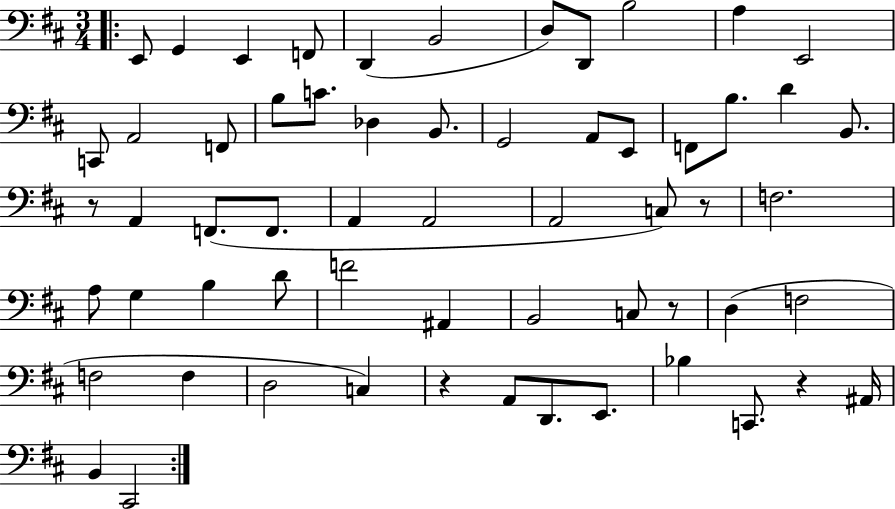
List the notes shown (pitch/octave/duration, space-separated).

E2/e G2/q E2/q F2/e D2/q B2/h D3/e D2/e B3/h A3/q E2/h C2/e A2/h F2/e B3/e C4/e. Db3/q B2/e. G2/h A2/e E2/e F2/e B3/e. D4/q B2/e. R/e A2/q F2/e. F2/e. A2/q A2/h A2/h C3/e R/e F3/h. A3/e G3/q B3/q D4/e F4/h A#2/q B2/h C3/e R/e D3/q F3/h F3/h F3/q D3/h C3/q R/q A2/e D2/e. E2/e. Bb3/q C2/e. R/q A#2/s B2/q C#2/h